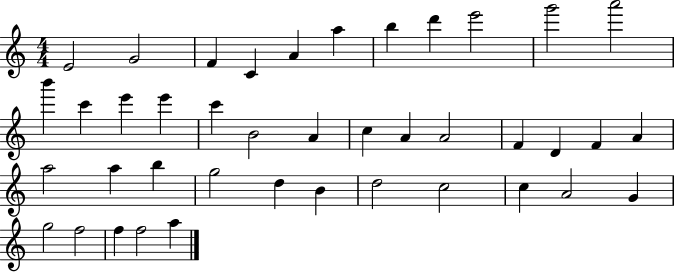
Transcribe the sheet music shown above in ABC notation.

X:1
T:
M:4/4
L:1/8
K:C
E4 G4 | F2 C2 A2 a2 | b2 d'2 e'4 | g'4 a'4 |
b'2 c'2 e'2 e'2 | c'2 B4 A2 | c2 A2 A4 | F2 D2 F2 A2 |
a4 a2 b2 | g4 d2 B2 | d4 c4 | c2 A4 G2 |
g4 f4 | f2 f4 a2 |]